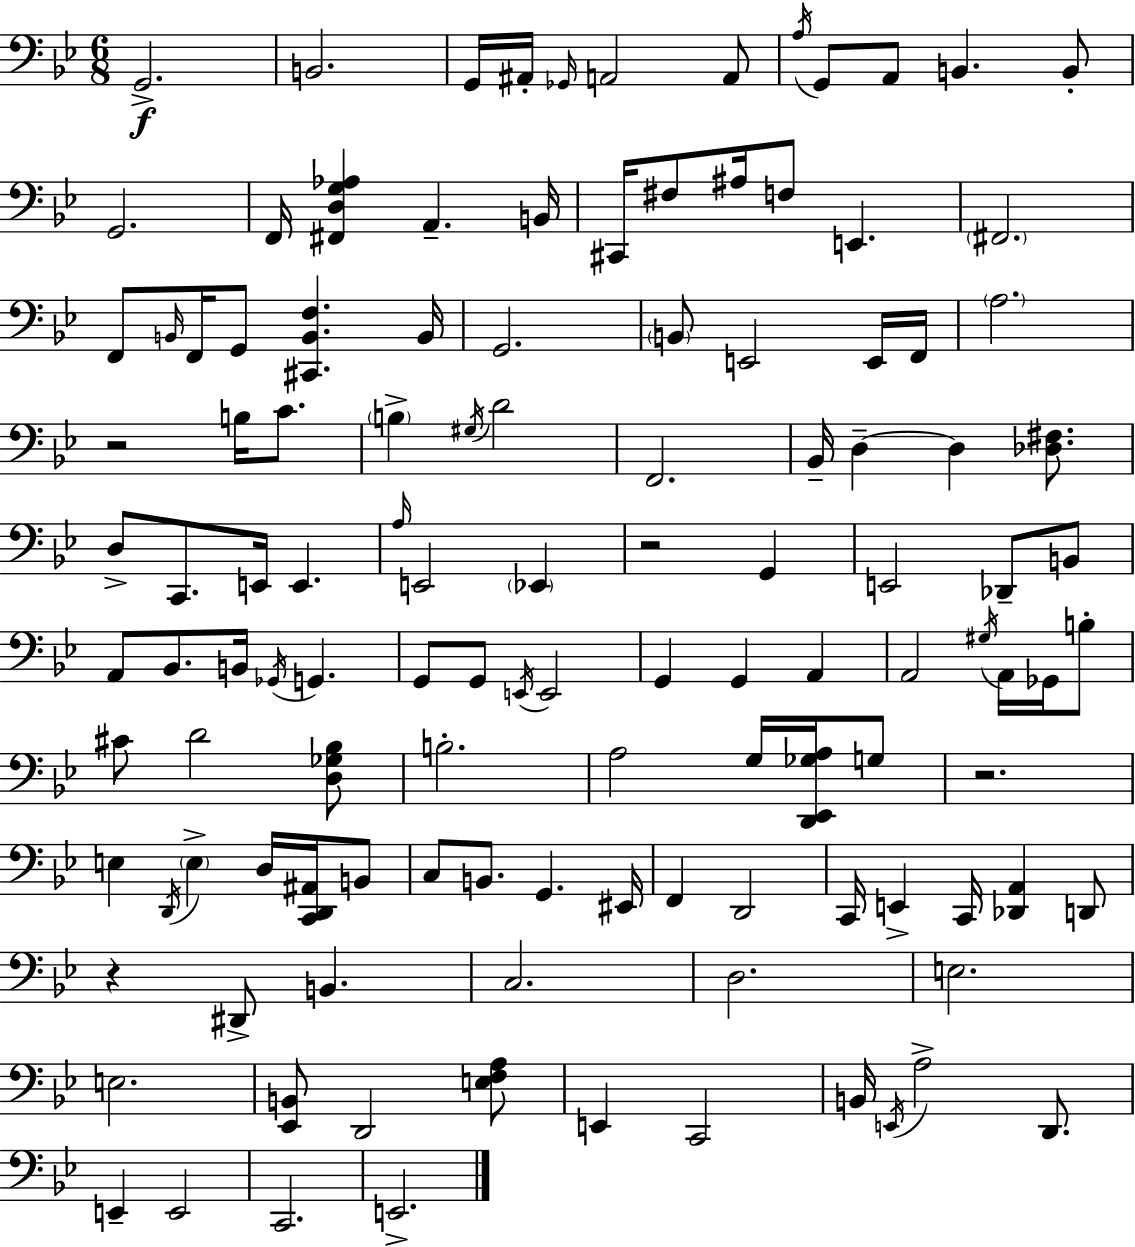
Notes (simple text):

G2/h. B2/h. G2/s A#2/s {Gb2/s} A2/h A2/e {A3/s} G2/e A2/e B2/q. B2/e G2/h. F2/s [F#2,D3,G3,Ab3]/q A2/q. B2/s C#2/s F#3/e A#3/s F3/e E2/q. F#2/h. F2/e {B2/s} F2/s G2/e [C#2,B2,F3]/q. B2/s G2/h. B2/e E2/h E2/s F2/s A3/h. R/h B3/s C4/e. B3/q {G#3/s} D4/h F2/h. Bb2/s D3/q D3/q [Db3,F#3]/e. D3/e C2/e. E2/s E2/q. {A3/s} E2/h Eb2/q R/h G2/q E2/h Db2/e B2/e A2/e Bb2/e. B2/s {Gb2/s} G2/q. G2/e G2/e {E2/s} E2/h G2/q G2/q A2/q A2/h {G#3/s} A2/s Gb2/s B3/e C#4/e D4/h [D3,Gb3,Bb3]/e B3/h. A3/h G3/s [D2,Eb2,Gb3,A3]/s G3/e R/h. E3/q {D2/s} E3/q D3/s [C2,D2,A#2]/s B2/e C3/e B2/e. G2/q. E#2/s F2/q D2/h C2/s E2/q C2/s [Db2,A2]/q D2/e R/q D#2/e B2/q. C3/h. D3/h. E3/h. E3/h. [Eb2,B2]/e D2/h [E3,F3,A3]/e E2/q C2/h B2/s {E2/s} A3/h D2/e. E2/q E2/h C2/h. E2/h.